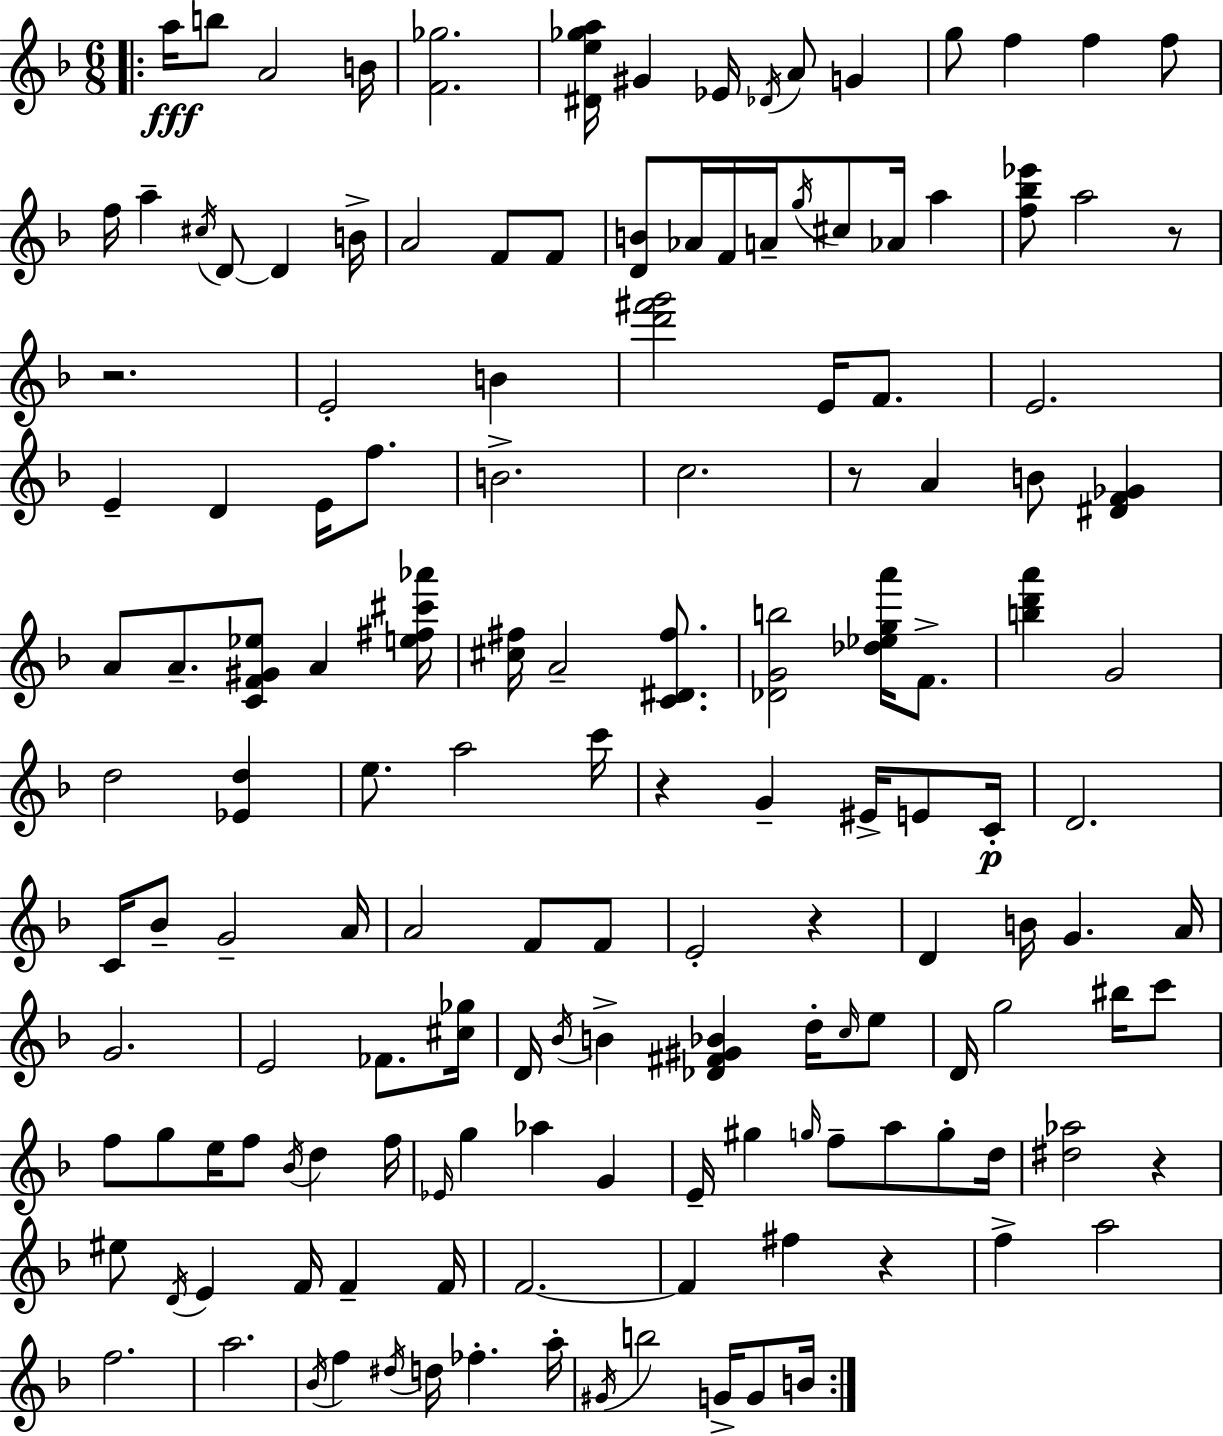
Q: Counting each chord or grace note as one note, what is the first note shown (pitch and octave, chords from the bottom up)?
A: A5